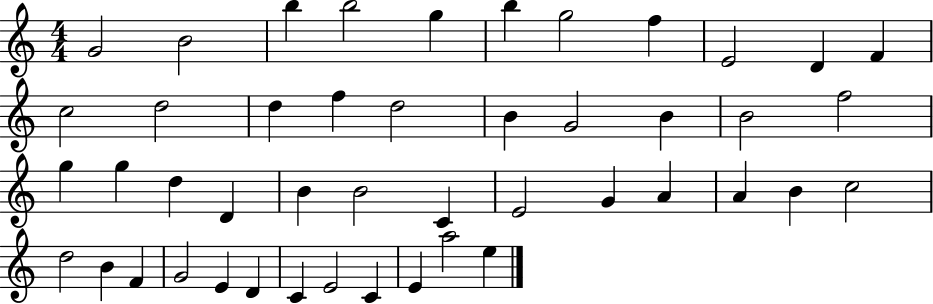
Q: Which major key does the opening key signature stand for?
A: C major